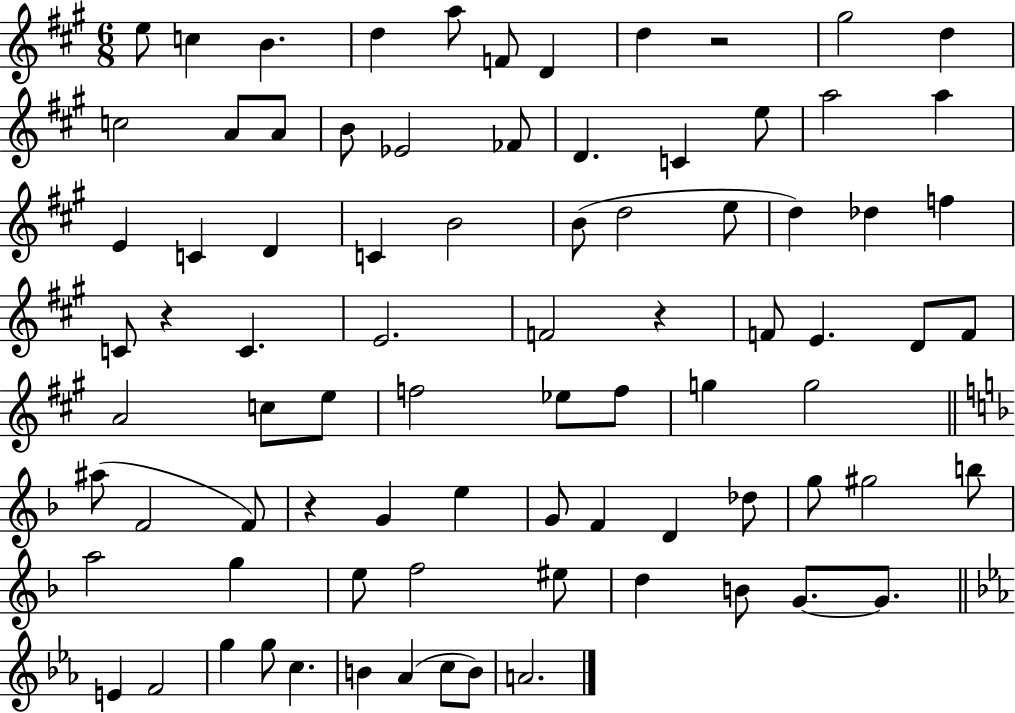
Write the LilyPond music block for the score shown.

{
  \clef treble
  \numericTimeSignature
  \time 6/8
  \key a \major
  e''8 c''4 b'4. | d''4 a''8 f'8 d'4 | d''4 r2 | gis''2 d''4 | \break c''2 a'8 a'8 | b'8 ees'2 fes'8 | d'4. c'4 e''8 | a''2 a''4 | \break e'4 c'4 d'4 | c'4 b'2 | b'8( d''2 e''8 | d''4) des''4 f''4 | \break c'8 r4 c'4. | e'2. | f'2 r4 | f'8 e'4. d'8 f'8 | \break a'2 c''8 e''8 | f''2 ees''8 f''8 | g''4 g''2 | \bar "||" \break \key d \minor ais''8( f'2 f'8) | r4 g'4 e''4 | g'8 f'4 d'4 des''8 | g''8 gis''2 b''8 | \break a''2 g''4 | e''8 f''2 eis''8 | d''4 b'8 g'8.~ g'8. | \bar "||" \break \key ees \major e'4 f'2 | g''4 g''8 c''4. | b'4 aes'4( c''8 b'8) | a'2. | \break \bar "|."
}